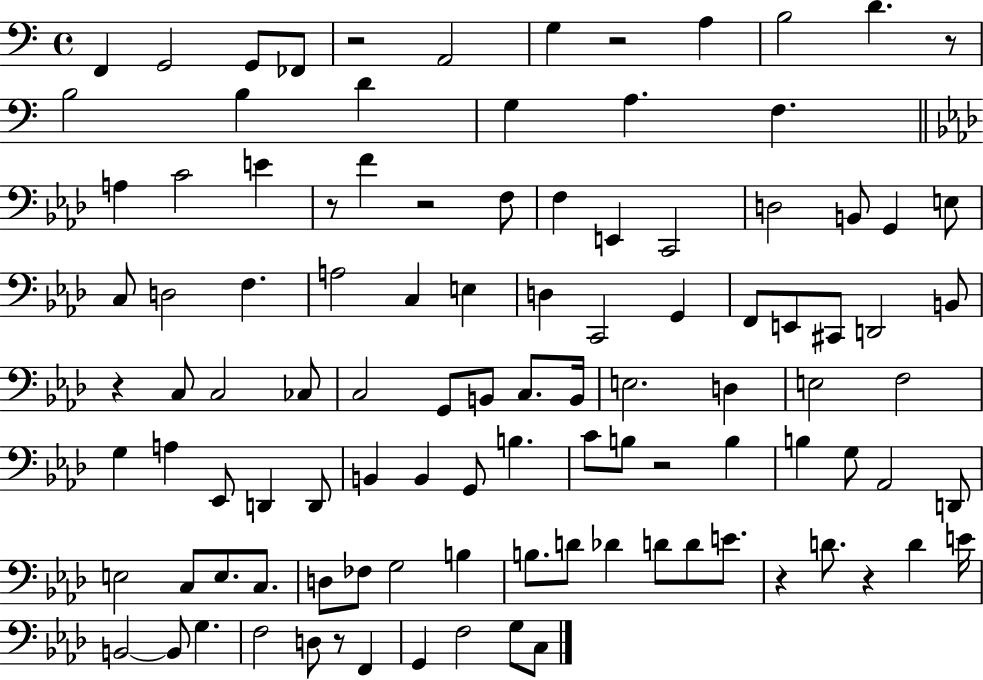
X:1
T:
M:C
L:1/8
K:C clef=bass
F,,2 G,,4 G,, _F,, | z4 A,,4 | G,2 z4 A,2 | B,4 D3 z |
B,4 B,2 D2 | G,2 A,3 F,3 ||
K:Ab clef=bass
=A,2 C4 =E2 | z F2 z4 F, | F,2 =E,,2 C,,4 | =D,4 =B,, G,,2 =E, |
C, =D,4 F,3 | =A,4 C,2 =E,2 | =D,2 C,,4 G,,2 | F,, =E,, ^C,, =D,,4 =B,, |
z2 C, C,4 _C, | C,4 G,, =B,, C,3/2 =B,,/2 | =E,6 =D,2 | =E,4 F,4 |
G,2 =A,2 E,, =D,,2 =D,, | =B,,2 =B,,2 G,, =B,3 | C =B, z4 =B,2 | =B,2 G, A,,4 =D,, |
=E,4 C, =E,3/2 C,3/2 | =D, _F, G,4 =B,2 | =B,3/2 =D _D2 =D =D =E3/2 | z2 =D3/2 z2 =D2 =E/2 |
=B,,4- =B,, G,3 | F,4 =D, z F,,2 | G,,2 F,4 G, C, |]